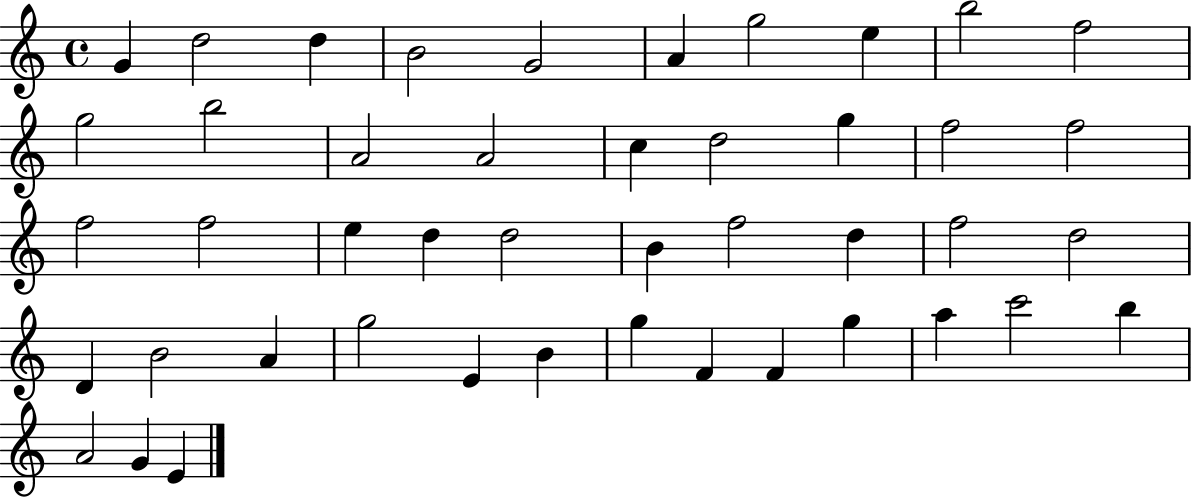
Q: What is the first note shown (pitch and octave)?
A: G4